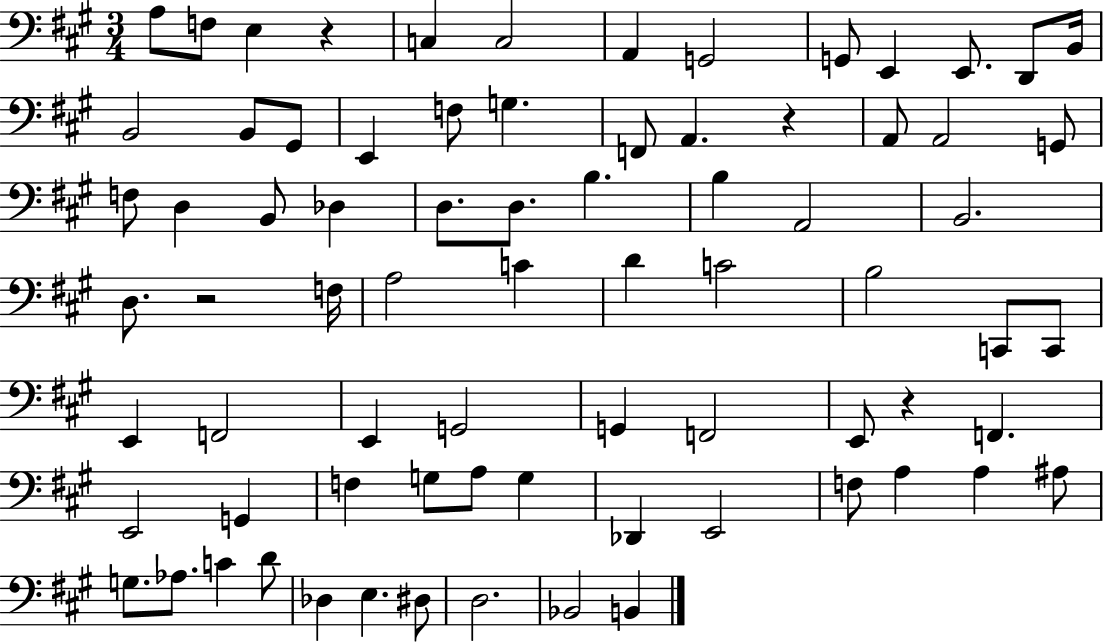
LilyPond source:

{
  \clef bass
  \numericTimeSignature
  \time 3/4
  \key a \major
  a8 f8 e4 r4 | c4 c2 | a,4 g,2 | g,8 e,4 e,8. d,8 b,16 | \break b,2 b,8 gis,8 | e,4 f8 g4. | f,8 a,4. r4 | a,8 a,2 g,8 | \break f8 d4 b,8 des4 | d8. d8. b4. | b4 a,2 | b,2. | \break d8. r2 f16 | a2 c'4 | d'4 c'2 | b2 c,8 c,8 | \break e,4 f,2 | e,4 g,2 | g,4 f,2 | e,8 r4 f,4. | \break e,2 g,4 | f4 g8 a8 g4 | des,4 e,2 | f8 a4 a4 ais8 | \break g8. aes8. c'4 d'8 | des4 e4. dis8 | d2. | bes,2 b,4 | \break \bar "|."
}